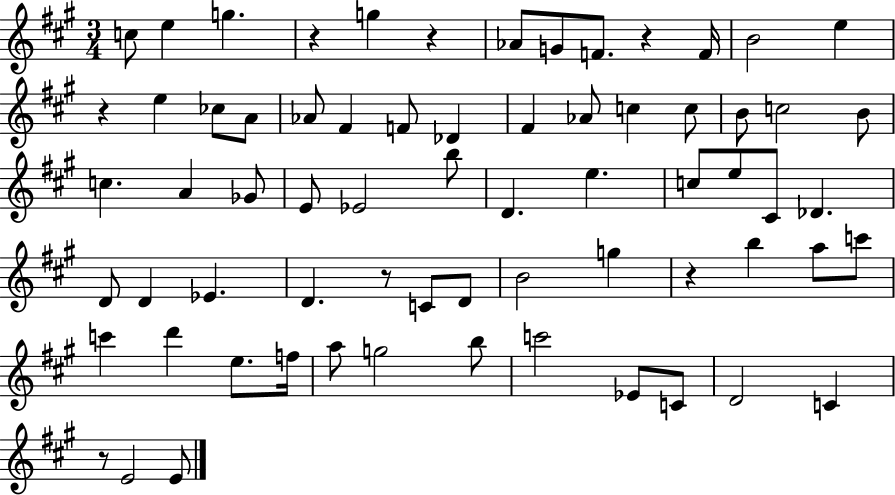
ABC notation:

X:1
T:
M:3/4
L:1/8
K:A
=c e2 =g3 | z2 =g2 z2 | _A =G =F3/2 z2 =F/2 | B4 e2 |
z2 e2 _c A | _A F2 =F _D2 | F2 _A =c2 =c | B =c4 B |
=c3 A2 _G | E _E4 b | D3 e3 | =c e ^C _D3 |
D D2 _E3 | D3 z =C D | B4 =g2 | z2 b2 a =c' |
=c'2 d'2 e3/2 =f/2 | a =g4 b | =c'4 _E =C | D4 =C2 |
z E4 E |]